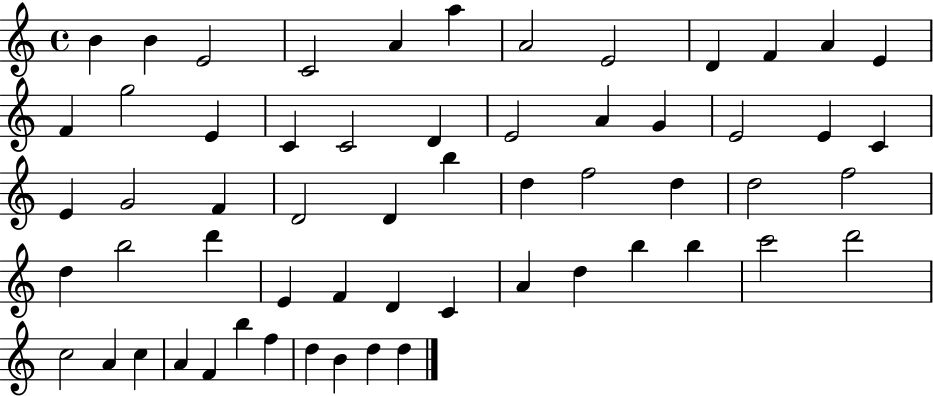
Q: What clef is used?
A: treble